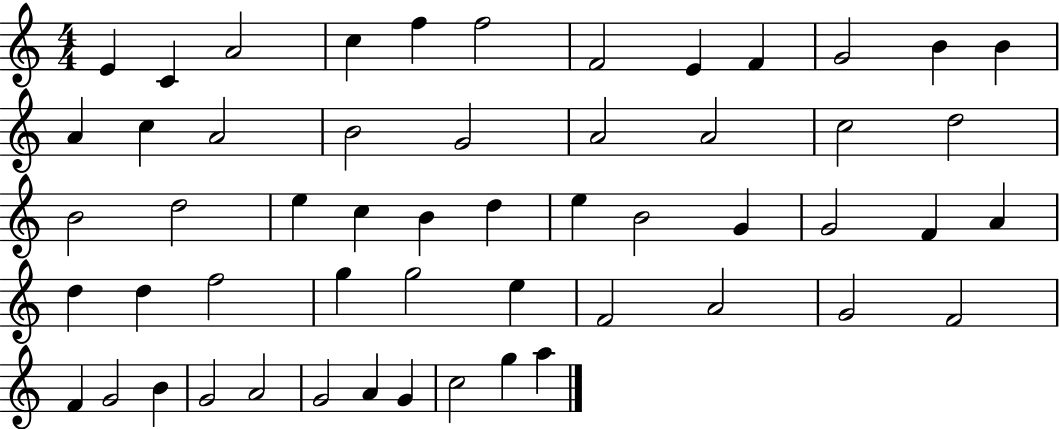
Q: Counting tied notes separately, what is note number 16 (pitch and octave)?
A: B4